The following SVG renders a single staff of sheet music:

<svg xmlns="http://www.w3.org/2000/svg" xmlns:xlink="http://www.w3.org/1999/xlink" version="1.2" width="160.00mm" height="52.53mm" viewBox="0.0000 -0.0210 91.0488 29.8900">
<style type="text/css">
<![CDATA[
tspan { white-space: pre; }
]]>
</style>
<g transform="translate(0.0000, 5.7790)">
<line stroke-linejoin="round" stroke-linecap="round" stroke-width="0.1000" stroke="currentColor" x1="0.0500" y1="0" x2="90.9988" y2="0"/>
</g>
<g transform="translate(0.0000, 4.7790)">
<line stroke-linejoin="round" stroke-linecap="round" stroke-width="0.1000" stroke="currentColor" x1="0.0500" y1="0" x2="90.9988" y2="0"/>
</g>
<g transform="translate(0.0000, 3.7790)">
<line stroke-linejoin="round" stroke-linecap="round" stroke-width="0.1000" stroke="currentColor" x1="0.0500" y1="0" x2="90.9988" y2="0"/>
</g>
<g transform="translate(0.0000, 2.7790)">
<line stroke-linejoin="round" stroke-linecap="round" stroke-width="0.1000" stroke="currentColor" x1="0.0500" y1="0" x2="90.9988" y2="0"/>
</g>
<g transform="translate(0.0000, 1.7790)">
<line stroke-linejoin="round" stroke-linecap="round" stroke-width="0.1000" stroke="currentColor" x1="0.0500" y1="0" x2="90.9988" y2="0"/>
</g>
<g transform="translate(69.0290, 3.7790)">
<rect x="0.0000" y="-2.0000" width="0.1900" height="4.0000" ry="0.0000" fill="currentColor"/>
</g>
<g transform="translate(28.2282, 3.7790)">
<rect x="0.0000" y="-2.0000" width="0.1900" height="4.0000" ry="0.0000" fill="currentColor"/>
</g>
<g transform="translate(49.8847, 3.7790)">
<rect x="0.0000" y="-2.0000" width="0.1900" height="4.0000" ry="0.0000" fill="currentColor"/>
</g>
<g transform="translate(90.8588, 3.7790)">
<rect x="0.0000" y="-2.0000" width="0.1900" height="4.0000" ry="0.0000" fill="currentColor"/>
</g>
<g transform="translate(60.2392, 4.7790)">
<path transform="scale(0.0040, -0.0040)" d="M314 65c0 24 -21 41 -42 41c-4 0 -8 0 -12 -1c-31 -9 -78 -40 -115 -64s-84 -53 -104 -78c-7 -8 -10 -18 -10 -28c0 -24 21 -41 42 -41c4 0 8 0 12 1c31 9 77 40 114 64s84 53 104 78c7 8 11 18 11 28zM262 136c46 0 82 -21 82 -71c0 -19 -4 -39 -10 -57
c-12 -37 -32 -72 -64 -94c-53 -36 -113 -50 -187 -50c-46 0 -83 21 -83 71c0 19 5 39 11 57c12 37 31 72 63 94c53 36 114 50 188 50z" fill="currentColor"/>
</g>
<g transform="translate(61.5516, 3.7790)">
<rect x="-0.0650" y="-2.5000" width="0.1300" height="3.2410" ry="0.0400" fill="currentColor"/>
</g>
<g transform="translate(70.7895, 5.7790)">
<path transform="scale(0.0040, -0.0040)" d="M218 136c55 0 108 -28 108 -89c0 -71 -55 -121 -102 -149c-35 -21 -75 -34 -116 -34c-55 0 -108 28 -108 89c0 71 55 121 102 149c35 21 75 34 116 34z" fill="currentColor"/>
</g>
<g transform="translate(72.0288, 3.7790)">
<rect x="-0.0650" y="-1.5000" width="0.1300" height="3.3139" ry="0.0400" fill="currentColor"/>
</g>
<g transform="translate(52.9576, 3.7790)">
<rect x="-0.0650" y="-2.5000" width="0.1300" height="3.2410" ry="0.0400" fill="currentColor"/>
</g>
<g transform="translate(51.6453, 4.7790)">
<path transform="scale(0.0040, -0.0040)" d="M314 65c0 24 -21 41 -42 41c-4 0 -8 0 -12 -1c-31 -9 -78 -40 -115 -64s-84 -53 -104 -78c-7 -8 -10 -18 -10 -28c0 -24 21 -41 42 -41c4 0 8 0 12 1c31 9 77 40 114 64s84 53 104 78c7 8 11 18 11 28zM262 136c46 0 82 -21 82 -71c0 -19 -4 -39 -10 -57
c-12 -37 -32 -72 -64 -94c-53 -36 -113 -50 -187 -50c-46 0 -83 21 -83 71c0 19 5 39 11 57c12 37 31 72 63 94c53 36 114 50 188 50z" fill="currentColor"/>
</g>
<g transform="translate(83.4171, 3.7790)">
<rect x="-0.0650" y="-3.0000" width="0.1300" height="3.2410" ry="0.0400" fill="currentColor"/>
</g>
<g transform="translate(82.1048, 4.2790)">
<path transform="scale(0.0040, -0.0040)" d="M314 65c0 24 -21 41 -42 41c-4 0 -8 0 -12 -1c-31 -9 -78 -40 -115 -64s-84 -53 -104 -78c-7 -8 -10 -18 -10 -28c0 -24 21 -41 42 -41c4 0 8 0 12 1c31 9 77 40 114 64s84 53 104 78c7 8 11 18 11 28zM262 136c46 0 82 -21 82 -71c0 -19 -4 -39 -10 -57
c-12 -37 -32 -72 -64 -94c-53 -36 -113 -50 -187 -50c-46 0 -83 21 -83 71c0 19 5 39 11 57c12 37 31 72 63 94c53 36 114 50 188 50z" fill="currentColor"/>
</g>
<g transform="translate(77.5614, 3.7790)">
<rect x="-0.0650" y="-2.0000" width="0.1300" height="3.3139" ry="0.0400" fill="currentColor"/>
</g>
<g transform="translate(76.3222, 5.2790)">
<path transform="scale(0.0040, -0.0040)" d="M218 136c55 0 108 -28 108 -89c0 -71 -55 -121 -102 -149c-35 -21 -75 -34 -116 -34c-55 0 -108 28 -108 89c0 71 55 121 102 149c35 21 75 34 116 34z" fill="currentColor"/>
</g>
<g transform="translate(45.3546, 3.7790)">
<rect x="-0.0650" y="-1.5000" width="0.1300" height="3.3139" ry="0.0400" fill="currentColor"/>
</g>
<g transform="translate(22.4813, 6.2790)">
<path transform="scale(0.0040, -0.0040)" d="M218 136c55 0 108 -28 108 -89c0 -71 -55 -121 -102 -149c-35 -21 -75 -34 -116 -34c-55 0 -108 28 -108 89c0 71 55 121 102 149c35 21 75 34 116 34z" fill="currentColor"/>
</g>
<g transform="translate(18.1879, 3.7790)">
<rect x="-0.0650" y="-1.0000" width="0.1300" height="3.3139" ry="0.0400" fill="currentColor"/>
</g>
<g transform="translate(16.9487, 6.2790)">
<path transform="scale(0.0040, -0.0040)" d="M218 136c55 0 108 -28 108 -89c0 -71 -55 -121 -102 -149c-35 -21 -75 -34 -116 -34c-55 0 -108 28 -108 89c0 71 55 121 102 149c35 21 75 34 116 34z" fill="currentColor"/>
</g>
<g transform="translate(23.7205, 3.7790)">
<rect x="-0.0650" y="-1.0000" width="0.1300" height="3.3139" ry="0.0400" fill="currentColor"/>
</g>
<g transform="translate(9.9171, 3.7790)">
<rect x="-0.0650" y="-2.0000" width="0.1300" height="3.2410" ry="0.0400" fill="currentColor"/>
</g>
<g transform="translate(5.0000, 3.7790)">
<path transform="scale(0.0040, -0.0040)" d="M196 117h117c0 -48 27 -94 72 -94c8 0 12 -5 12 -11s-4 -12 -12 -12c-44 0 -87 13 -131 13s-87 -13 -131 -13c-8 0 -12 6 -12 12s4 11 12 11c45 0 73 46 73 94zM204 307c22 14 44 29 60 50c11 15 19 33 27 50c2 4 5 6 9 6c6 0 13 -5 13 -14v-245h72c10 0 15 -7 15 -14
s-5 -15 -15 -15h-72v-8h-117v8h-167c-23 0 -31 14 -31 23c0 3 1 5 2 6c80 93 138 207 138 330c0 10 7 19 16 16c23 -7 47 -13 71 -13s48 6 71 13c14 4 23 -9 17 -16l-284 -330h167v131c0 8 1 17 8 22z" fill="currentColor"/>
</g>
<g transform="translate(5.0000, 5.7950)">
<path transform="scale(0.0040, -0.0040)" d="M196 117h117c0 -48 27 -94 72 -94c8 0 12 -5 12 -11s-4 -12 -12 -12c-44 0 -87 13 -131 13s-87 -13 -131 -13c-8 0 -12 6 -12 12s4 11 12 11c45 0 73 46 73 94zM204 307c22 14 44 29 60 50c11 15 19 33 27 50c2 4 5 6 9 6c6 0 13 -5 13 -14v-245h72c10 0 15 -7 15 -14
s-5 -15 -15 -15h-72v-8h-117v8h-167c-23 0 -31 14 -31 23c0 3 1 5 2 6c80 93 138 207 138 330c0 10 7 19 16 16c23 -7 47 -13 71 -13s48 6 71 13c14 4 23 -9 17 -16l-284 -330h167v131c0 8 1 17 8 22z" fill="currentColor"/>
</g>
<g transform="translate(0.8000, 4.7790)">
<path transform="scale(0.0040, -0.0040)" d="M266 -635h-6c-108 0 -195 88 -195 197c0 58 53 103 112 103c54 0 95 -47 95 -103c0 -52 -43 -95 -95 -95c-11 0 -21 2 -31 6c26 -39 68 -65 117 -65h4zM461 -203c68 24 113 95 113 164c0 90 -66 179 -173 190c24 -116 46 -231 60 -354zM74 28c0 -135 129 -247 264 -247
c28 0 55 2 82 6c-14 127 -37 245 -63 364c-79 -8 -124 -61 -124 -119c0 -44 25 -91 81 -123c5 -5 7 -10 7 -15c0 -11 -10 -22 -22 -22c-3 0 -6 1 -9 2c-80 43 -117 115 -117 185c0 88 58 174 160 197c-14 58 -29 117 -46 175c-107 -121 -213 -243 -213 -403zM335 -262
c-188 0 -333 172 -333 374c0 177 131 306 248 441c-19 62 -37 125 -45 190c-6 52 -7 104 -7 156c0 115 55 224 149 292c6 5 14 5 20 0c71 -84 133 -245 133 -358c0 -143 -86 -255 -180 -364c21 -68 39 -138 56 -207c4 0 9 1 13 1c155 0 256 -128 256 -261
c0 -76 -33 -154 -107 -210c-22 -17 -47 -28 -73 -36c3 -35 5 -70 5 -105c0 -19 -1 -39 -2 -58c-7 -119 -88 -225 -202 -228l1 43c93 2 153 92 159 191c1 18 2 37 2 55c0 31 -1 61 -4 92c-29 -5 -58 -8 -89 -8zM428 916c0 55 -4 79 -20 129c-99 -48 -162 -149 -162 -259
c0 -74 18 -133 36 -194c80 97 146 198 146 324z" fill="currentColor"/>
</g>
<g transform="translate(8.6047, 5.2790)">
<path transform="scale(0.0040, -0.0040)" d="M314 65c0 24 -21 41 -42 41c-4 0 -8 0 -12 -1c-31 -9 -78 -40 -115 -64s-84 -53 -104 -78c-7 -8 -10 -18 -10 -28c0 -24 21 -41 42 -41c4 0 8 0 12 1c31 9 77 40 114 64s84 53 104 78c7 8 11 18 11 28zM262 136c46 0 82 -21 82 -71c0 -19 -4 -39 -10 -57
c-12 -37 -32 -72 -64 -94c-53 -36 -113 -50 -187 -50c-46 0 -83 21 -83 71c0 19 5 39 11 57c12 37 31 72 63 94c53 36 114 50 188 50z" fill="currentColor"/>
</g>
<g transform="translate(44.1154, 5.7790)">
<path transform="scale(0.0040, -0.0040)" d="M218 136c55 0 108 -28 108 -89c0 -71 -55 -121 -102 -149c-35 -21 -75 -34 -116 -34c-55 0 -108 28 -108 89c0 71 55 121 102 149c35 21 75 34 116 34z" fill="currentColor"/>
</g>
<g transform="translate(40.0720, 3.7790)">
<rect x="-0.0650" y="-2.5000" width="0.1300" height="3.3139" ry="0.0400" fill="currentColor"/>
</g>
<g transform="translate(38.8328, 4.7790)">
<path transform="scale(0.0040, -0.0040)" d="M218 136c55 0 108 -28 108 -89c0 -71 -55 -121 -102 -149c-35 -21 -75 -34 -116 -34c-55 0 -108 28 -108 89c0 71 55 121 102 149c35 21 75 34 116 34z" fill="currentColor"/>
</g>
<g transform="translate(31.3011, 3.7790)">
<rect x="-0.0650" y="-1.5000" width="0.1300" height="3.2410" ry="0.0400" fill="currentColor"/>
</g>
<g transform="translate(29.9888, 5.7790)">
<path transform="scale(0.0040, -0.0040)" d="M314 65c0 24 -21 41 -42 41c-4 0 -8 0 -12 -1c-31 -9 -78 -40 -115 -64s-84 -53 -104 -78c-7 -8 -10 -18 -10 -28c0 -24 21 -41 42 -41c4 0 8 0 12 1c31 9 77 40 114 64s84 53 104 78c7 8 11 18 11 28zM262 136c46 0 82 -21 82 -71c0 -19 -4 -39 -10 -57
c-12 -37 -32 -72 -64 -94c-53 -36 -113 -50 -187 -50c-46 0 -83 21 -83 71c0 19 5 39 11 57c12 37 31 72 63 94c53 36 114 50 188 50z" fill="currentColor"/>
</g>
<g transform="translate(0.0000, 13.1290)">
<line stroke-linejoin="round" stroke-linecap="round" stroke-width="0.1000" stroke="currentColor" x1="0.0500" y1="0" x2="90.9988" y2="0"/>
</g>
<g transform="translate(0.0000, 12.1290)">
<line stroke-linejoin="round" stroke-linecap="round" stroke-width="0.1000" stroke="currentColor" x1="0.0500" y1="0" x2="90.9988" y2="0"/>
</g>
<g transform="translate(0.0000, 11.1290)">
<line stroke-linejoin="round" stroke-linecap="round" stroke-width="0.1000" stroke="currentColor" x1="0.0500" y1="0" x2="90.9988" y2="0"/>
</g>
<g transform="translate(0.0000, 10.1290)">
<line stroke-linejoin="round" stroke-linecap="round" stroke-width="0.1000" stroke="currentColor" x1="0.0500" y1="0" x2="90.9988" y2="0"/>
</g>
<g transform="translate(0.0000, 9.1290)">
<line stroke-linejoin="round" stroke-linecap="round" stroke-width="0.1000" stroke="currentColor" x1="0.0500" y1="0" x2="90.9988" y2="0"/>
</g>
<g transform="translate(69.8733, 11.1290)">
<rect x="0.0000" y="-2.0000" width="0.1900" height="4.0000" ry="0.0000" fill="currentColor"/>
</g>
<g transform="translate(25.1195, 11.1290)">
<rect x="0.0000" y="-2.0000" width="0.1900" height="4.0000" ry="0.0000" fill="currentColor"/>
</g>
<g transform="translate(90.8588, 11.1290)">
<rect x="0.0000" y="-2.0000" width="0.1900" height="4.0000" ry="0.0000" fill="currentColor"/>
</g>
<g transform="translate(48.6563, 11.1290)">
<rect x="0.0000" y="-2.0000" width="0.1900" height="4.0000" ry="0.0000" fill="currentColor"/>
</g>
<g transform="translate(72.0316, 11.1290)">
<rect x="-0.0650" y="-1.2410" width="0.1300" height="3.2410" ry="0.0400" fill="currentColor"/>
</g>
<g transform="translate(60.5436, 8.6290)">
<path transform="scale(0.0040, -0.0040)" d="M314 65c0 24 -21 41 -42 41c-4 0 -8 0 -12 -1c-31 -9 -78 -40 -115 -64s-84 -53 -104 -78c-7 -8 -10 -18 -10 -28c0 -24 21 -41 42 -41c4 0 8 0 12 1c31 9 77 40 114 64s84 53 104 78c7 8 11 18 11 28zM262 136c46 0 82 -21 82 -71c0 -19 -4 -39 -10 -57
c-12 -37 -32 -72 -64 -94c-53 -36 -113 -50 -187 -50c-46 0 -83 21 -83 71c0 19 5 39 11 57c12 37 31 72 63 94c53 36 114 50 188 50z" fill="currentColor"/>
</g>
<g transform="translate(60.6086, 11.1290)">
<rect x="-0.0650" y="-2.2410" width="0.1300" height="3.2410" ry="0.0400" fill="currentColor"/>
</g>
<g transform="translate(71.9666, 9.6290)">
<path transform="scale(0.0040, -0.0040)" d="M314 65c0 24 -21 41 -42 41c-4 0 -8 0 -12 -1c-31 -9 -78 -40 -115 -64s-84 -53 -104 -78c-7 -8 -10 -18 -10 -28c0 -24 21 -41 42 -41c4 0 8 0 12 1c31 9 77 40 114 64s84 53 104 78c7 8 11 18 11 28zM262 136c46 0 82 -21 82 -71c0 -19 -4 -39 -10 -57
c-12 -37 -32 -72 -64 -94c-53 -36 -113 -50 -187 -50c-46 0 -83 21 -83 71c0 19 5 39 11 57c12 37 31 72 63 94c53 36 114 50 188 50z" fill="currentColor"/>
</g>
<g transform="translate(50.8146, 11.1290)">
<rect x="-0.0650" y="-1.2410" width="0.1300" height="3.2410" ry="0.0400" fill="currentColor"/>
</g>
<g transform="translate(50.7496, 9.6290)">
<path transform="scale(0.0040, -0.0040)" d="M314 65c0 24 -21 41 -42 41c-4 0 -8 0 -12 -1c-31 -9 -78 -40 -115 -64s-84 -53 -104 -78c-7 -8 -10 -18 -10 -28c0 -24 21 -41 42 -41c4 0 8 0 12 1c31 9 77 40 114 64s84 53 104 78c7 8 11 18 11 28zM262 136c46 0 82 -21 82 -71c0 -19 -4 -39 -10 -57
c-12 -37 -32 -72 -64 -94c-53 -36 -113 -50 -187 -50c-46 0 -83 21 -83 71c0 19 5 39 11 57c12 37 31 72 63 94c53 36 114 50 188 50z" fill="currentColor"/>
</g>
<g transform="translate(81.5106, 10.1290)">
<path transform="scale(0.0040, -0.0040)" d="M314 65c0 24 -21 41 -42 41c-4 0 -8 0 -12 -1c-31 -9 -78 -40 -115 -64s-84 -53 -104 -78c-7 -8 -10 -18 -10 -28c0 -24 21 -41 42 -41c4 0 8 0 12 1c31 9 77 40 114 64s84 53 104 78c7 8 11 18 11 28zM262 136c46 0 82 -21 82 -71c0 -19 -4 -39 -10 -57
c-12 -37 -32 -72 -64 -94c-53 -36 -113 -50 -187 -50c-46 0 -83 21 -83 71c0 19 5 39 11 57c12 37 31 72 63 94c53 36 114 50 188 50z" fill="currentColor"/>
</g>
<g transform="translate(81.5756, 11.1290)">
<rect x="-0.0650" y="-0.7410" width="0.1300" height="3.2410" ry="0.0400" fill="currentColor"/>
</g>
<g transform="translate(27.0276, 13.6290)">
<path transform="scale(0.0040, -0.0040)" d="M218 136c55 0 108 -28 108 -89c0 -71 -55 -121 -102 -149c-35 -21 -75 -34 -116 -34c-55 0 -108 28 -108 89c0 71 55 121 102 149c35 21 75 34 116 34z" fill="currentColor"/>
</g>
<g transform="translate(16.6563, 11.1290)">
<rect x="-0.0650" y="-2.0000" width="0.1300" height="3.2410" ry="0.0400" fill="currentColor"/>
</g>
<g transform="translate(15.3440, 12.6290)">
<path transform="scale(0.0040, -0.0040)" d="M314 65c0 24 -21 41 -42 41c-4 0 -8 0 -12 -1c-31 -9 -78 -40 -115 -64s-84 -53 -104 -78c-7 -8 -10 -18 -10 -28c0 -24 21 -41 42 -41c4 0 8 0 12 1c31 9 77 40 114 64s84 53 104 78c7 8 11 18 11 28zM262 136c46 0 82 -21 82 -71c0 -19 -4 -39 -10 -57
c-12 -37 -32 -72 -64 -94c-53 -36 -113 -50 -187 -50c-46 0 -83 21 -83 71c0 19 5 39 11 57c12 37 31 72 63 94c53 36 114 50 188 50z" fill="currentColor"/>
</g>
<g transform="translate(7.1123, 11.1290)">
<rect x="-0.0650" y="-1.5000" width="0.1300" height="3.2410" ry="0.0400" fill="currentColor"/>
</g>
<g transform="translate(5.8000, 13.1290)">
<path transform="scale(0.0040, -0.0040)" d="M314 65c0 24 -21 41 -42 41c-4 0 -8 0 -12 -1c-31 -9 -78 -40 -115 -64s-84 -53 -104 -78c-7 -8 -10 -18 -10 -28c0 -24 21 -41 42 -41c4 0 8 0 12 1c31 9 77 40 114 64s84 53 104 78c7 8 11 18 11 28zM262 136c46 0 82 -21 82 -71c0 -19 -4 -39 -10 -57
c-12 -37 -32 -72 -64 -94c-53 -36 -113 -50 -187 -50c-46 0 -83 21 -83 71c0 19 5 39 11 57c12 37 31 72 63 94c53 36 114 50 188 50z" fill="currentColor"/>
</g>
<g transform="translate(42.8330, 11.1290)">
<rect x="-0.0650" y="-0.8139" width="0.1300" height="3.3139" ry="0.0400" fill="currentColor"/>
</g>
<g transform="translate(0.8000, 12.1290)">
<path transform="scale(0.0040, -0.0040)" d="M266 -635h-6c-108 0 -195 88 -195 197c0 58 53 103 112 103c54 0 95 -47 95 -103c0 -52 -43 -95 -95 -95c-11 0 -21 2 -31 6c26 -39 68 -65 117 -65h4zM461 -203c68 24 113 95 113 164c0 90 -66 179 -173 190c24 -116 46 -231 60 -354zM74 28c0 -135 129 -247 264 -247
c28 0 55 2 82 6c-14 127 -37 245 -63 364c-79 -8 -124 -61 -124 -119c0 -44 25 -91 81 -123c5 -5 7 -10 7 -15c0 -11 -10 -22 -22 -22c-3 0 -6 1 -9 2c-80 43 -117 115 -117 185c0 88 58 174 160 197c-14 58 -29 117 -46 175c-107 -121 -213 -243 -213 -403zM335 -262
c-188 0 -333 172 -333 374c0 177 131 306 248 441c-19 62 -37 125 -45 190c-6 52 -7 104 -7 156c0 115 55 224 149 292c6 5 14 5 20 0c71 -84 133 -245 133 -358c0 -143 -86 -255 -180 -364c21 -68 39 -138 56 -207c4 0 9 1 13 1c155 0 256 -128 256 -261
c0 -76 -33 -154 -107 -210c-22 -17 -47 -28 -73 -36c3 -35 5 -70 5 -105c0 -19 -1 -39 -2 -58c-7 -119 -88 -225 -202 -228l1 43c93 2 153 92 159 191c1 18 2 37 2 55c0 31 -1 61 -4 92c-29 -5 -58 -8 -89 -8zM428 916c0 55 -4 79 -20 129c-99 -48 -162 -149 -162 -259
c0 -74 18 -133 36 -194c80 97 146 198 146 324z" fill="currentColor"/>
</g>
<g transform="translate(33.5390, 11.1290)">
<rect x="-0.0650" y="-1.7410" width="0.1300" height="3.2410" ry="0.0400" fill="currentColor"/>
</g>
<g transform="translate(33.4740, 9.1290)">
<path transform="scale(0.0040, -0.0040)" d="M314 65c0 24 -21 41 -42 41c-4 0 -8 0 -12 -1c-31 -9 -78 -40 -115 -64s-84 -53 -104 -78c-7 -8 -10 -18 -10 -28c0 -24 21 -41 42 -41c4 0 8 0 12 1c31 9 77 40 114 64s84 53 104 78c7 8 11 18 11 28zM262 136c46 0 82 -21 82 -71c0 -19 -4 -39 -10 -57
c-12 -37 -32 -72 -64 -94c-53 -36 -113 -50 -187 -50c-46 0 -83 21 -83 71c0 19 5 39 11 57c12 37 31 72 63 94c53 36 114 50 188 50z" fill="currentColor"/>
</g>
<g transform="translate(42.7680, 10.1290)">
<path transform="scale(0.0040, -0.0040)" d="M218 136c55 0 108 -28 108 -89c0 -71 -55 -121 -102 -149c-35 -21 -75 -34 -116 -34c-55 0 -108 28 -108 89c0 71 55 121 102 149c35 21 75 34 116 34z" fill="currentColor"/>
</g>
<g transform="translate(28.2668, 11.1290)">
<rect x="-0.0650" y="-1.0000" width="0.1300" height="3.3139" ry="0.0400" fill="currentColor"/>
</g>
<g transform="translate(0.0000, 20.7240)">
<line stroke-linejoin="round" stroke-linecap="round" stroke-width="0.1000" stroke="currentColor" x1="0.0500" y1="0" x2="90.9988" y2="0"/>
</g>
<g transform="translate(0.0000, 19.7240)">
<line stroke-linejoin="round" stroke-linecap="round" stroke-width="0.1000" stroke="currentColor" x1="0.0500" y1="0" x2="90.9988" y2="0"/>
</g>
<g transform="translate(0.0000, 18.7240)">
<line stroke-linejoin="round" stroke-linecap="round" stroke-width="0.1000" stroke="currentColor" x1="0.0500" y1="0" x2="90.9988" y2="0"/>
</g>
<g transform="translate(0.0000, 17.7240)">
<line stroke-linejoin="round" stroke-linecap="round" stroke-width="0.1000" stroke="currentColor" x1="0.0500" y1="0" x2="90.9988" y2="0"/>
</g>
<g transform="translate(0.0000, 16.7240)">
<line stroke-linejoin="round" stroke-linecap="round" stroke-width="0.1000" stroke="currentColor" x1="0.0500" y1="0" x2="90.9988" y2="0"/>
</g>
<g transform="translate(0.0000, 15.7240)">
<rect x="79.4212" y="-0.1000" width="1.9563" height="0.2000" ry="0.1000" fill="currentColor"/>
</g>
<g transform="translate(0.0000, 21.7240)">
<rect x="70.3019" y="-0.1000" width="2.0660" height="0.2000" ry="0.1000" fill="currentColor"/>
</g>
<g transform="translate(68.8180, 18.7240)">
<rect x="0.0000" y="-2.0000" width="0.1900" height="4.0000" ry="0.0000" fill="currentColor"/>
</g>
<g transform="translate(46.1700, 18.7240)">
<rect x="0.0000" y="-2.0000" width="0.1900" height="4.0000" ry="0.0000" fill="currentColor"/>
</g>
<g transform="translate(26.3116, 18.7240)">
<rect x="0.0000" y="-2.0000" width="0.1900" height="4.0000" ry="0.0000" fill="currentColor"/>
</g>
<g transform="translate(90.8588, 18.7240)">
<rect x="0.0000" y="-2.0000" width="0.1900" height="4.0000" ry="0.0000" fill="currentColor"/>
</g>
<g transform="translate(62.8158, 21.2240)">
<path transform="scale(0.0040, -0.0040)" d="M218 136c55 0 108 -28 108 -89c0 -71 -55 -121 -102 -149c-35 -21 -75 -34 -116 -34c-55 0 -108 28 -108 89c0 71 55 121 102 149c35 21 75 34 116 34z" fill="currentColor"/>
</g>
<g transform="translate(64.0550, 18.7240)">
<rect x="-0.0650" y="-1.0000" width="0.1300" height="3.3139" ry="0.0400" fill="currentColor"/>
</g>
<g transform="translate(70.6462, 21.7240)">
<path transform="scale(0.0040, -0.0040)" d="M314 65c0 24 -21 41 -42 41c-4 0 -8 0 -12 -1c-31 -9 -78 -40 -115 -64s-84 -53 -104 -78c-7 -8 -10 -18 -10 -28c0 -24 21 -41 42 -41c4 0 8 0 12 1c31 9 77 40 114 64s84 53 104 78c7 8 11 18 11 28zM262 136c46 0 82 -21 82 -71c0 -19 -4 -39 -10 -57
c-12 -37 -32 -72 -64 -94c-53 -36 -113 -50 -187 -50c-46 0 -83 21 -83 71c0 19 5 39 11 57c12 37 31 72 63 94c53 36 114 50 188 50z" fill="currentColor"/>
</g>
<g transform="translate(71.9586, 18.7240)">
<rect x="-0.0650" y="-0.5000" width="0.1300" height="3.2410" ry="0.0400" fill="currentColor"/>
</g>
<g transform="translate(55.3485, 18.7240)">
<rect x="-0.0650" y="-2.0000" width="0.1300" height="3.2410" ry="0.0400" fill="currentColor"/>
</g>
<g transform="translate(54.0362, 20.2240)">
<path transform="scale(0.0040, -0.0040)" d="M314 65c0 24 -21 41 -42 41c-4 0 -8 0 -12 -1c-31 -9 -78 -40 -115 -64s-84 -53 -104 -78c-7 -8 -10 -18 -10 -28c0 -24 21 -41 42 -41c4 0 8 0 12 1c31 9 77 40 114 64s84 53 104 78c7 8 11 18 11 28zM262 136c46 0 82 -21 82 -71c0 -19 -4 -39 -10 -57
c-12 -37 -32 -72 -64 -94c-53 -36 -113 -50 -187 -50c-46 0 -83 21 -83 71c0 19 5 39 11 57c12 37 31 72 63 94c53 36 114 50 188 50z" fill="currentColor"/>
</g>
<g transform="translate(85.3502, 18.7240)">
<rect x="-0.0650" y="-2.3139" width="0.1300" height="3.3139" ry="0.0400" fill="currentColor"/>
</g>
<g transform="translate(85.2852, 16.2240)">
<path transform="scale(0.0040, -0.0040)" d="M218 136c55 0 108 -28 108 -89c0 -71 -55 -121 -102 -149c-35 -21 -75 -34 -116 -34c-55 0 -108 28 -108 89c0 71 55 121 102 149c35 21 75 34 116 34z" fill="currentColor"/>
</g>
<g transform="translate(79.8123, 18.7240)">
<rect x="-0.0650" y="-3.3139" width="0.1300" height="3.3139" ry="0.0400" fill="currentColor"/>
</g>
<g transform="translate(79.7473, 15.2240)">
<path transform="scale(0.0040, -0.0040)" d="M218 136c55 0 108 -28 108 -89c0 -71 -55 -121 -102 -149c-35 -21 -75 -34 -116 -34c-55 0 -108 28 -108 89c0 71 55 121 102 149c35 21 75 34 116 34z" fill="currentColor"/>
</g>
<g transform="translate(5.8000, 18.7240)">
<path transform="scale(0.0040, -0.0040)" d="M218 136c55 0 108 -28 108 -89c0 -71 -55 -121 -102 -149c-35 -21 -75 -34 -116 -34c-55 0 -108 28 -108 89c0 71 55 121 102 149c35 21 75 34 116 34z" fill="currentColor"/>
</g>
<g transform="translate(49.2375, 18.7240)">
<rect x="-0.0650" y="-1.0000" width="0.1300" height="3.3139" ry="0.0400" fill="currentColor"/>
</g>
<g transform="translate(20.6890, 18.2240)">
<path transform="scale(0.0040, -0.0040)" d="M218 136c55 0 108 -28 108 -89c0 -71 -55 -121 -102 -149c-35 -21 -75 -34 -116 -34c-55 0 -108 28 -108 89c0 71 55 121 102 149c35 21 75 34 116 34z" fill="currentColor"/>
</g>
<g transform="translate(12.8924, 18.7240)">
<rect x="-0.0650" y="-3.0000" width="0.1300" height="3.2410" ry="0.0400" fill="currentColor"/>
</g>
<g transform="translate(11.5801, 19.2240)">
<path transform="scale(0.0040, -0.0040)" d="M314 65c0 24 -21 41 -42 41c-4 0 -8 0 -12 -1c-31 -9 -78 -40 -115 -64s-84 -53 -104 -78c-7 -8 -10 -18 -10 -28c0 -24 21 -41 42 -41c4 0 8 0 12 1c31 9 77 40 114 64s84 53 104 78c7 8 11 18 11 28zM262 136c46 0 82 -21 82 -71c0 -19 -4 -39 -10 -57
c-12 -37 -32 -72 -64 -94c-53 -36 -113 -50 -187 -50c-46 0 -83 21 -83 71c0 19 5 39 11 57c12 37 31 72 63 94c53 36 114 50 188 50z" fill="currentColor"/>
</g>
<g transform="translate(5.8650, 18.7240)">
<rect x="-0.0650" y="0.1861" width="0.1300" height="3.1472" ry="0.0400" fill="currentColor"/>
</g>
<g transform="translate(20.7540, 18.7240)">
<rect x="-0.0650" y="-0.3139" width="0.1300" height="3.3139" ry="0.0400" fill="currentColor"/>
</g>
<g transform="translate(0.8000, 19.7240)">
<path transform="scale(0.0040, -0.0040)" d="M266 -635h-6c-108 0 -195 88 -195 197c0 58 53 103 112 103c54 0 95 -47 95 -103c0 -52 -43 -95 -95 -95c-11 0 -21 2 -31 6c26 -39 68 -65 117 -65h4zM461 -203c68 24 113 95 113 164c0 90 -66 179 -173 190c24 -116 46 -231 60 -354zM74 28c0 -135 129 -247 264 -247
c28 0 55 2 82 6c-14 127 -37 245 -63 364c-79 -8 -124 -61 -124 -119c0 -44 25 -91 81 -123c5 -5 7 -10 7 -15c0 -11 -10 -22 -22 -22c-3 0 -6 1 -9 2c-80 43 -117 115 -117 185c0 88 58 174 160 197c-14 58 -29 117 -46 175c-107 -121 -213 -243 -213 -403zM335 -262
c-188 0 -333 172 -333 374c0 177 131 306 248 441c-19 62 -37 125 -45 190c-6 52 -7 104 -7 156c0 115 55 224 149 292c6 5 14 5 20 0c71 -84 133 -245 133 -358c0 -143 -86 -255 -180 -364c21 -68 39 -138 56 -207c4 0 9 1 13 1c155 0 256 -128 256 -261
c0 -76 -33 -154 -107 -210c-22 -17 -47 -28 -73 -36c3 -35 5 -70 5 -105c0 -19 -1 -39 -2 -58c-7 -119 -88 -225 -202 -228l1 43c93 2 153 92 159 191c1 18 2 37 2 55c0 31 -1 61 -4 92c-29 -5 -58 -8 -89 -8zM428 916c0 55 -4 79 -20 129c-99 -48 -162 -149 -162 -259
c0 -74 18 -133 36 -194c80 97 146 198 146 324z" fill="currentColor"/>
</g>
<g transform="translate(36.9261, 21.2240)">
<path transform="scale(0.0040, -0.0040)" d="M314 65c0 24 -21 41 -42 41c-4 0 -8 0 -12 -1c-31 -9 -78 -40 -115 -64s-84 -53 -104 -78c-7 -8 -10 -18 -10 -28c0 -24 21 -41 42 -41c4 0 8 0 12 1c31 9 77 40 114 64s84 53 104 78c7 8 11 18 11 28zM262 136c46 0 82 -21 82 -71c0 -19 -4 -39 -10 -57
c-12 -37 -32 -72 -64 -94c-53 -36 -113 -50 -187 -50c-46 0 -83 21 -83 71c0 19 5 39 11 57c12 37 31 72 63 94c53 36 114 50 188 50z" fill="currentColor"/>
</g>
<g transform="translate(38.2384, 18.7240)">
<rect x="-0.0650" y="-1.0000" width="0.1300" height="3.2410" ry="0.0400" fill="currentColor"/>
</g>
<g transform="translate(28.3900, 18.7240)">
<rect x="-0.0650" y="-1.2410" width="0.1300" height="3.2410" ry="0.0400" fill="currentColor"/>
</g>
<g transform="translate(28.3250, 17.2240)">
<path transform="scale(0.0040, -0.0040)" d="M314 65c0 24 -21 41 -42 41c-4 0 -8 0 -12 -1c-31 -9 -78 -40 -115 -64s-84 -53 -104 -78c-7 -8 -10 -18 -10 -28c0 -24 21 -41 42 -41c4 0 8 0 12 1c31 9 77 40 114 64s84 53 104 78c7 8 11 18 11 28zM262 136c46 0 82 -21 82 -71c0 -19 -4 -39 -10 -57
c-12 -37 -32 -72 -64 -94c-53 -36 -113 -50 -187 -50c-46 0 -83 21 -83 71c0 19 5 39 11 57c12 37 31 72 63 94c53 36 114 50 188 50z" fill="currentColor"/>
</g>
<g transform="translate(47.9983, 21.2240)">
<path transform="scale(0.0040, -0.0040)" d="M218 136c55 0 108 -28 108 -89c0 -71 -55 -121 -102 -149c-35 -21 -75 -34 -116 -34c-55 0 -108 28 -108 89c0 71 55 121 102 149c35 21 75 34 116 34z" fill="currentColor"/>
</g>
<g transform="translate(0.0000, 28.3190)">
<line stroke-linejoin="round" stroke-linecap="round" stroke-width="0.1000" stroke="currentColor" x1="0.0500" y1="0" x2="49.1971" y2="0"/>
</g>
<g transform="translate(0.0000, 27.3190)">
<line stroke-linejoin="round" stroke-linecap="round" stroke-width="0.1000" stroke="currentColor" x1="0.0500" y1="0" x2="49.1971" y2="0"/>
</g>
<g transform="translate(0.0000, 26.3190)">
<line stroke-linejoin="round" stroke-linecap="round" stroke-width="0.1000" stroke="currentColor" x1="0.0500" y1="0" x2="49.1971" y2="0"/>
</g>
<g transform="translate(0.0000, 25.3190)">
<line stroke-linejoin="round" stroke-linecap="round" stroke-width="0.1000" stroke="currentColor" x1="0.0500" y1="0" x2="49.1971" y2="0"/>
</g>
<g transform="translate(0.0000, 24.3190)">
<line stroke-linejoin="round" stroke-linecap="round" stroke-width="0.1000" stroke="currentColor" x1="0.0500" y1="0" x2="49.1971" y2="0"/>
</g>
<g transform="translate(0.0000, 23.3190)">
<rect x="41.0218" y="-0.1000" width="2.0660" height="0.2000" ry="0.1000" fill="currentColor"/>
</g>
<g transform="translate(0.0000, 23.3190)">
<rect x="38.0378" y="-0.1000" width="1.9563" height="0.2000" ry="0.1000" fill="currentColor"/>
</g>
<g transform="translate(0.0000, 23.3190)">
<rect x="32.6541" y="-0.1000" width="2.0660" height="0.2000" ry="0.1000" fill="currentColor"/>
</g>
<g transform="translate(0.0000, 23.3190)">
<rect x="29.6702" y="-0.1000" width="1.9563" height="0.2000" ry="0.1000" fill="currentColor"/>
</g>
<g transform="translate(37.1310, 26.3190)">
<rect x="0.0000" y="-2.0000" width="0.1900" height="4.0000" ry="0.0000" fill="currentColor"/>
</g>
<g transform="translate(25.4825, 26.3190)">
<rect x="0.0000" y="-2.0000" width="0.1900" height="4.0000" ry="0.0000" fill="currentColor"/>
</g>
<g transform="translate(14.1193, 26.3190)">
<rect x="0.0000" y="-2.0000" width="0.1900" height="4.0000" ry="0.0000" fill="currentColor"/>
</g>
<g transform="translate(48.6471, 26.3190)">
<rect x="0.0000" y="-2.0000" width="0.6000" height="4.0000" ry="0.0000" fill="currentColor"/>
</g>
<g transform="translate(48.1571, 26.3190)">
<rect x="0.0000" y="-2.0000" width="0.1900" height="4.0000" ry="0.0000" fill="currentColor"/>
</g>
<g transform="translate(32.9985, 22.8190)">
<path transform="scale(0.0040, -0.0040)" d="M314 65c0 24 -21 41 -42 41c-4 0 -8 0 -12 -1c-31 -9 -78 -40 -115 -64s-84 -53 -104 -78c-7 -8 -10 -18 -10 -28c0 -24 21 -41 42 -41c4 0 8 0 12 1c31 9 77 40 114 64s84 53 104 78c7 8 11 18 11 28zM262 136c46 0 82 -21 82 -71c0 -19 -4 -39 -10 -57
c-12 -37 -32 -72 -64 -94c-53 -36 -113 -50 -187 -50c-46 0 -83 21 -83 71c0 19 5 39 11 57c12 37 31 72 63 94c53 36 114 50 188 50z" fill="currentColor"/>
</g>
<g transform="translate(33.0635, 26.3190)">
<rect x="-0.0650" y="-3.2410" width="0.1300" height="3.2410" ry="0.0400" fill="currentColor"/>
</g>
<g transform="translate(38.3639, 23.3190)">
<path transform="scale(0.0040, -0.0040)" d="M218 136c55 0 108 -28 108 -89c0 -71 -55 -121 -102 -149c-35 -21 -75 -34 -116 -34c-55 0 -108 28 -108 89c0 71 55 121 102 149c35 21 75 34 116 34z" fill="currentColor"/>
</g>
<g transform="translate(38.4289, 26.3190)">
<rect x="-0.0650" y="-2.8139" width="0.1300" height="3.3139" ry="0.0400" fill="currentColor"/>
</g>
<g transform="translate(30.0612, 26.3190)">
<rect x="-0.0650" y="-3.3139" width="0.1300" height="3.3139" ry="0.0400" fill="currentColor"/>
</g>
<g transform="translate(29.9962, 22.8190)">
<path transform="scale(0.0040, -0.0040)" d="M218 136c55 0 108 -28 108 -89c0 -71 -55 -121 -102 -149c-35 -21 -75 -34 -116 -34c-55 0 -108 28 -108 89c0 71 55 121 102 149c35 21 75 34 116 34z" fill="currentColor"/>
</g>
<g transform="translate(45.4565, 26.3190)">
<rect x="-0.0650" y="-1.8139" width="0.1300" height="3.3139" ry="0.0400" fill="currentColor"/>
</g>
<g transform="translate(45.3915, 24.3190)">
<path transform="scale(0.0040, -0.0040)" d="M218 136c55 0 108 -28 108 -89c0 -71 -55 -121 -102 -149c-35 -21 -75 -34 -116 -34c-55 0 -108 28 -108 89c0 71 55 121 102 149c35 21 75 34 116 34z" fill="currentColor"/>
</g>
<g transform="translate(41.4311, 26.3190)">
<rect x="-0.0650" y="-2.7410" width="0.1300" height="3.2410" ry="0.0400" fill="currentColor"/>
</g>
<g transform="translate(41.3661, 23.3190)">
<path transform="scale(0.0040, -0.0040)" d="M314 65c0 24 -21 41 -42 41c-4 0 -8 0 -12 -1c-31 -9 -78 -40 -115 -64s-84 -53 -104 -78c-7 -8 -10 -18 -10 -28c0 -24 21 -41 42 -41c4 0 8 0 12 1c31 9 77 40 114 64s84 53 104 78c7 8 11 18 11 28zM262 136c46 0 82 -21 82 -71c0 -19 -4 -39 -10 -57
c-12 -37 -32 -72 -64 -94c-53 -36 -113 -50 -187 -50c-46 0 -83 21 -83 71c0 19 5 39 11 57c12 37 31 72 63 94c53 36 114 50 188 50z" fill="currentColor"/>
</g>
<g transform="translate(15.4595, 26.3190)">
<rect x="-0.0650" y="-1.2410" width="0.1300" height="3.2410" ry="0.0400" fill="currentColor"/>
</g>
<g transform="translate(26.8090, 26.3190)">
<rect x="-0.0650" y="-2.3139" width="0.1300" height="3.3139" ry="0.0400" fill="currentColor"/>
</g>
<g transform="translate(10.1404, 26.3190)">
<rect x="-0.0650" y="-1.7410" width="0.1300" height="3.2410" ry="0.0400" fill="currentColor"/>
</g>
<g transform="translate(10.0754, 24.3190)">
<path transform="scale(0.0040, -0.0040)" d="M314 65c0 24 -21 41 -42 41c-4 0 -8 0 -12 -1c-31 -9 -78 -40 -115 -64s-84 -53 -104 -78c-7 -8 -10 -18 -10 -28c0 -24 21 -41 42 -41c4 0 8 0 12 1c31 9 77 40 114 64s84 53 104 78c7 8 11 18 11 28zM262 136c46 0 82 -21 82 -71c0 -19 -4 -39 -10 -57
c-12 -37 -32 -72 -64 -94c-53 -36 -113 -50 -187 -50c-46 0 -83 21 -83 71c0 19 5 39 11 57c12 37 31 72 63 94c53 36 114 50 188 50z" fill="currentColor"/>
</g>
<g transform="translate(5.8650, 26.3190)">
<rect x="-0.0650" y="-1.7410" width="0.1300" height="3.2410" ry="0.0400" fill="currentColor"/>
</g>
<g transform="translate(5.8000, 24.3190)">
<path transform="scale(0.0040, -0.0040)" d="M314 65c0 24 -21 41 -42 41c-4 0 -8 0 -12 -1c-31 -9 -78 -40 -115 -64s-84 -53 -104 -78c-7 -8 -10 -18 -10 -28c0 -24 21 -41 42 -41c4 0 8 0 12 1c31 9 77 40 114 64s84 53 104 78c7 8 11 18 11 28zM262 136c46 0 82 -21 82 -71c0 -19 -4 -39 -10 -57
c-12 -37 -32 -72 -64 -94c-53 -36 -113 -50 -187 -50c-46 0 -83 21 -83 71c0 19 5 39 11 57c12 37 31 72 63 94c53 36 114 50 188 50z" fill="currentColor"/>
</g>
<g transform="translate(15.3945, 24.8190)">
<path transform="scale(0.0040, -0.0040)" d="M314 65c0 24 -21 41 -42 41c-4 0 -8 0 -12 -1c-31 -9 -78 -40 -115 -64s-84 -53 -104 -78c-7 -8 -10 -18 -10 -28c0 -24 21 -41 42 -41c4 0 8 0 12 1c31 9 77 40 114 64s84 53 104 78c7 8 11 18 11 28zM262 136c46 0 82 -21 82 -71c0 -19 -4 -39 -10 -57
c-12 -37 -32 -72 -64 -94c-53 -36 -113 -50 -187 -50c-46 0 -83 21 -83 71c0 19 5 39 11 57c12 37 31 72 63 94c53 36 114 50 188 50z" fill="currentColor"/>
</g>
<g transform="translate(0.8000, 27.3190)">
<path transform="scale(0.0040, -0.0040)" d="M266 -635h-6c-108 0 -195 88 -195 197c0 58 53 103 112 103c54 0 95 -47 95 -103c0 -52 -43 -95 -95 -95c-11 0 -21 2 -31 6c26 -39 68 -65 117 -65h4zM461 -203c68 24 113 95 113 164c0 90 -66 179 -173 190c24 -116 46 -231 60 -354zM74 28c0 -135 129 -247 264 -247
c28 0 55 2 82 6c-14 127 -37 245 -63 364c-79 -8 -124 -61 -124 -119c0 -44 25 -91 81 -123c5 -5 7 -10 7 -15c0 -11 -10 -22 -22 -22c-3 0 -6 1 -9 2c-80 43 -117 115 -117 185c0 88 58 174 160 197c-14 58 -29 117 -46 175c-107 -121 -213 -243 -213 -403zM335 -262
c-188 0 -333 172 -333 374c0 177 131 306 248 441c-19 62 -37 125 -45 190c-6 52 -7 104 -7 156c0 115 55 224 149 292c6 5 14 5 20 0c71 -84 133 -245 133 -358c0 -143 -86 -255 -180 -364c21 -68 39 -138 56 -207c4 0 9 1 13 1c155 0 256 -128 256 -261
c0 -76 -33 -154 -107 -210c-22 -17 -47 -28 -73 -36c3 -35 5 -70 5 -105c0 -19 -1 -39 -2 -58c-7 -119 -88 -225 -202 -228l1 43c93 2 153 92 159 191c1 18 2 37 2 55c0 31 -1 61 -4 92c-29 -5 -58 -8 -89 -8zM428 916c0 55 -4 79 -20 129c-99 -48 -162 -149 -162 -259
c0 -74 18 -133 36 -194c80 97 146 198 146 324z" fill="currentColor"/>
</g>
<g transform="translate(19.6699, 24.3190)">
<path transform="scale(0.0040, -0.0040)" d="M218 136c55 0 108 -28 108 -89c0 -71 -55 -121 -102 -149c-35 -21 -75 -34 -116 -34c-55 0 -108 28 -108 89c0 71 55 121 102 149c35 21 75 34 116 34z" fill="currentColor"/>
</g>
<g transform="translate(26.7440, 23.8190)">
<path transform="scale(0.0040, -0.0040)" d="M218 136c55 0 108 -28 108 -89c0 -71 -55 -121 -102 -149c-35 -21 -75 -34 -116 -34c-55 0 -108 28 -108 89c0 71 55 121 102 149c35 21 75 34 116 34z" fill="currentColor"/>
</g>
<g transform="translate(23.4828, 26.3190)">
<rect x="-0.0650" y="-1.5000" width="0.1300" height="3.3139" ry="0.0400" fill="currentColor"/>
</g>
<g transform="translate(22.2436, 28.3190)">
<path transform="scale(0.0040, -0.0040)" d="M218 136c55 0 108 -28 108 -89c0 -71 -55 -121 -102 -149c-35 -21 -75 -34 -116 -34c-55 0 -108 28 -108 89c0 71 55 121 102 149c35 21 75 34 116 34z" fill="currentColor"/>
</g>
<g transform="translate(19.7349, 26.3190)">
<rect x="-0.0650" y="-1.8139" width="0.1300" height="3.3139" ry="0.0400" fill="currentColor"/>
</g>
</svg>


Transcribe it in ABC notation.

X:1
T:
M:4/4
L:1/8
K:C
F4 D2 D2 | E4 G2 E2 | G4 G4 | E2 F2 A4 |
E4 F4 | D2 f4 d2 | e4 g4 | e4 d4 |
B2 A4 c2 | e4 D4 | D2 F4 D2 | C4 b2 g2 |
f4 f4 | e4 f2 E2 | g2 b2 b4 | a2 a4 f2 |]